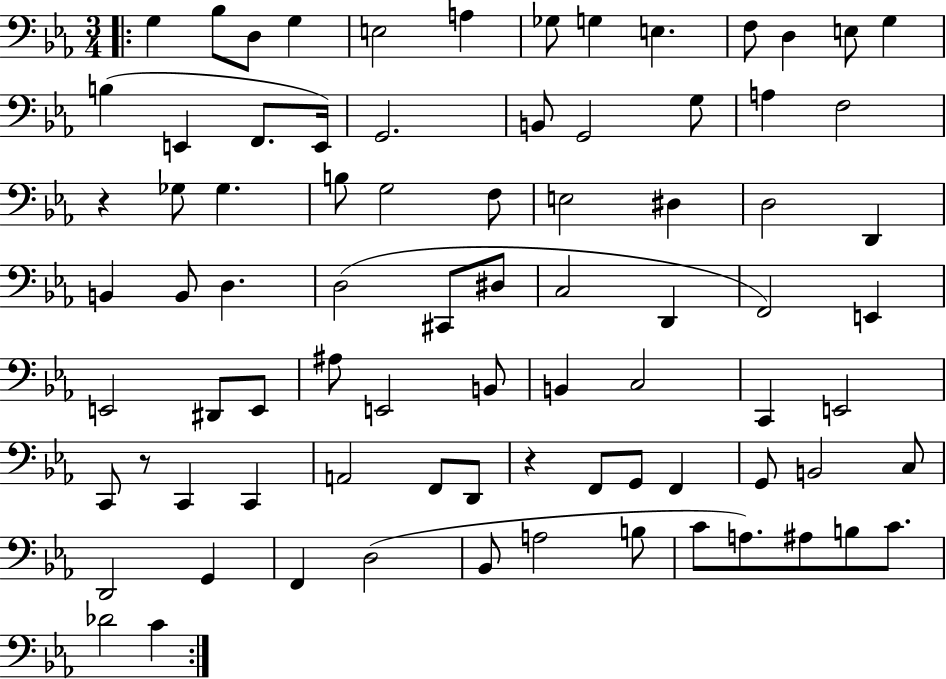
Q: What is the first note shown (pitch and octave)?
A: G3